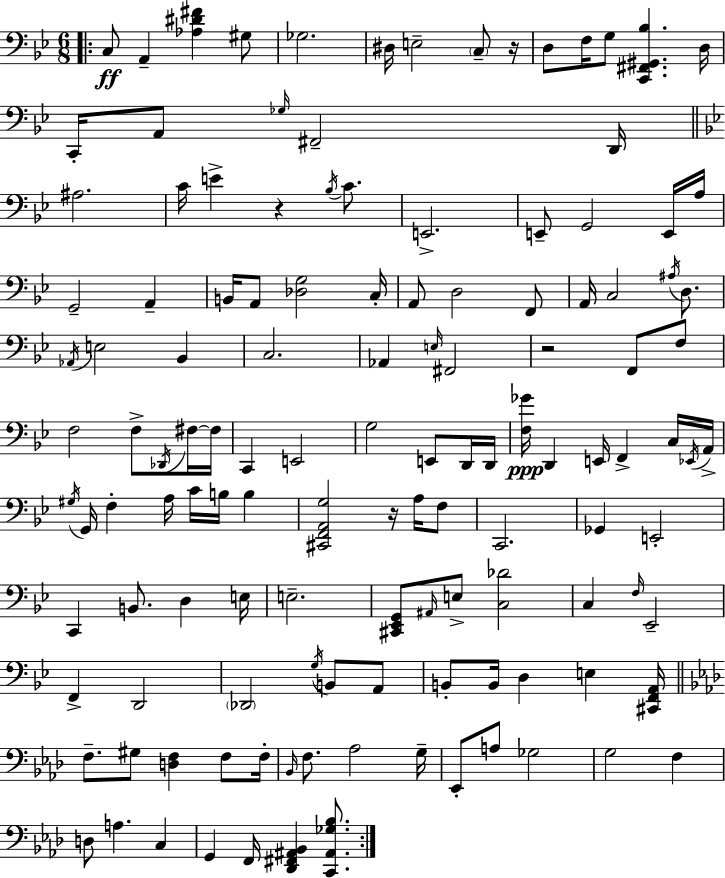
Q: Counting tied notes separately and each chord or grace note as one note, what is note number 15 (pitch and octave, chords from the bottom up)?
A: A2